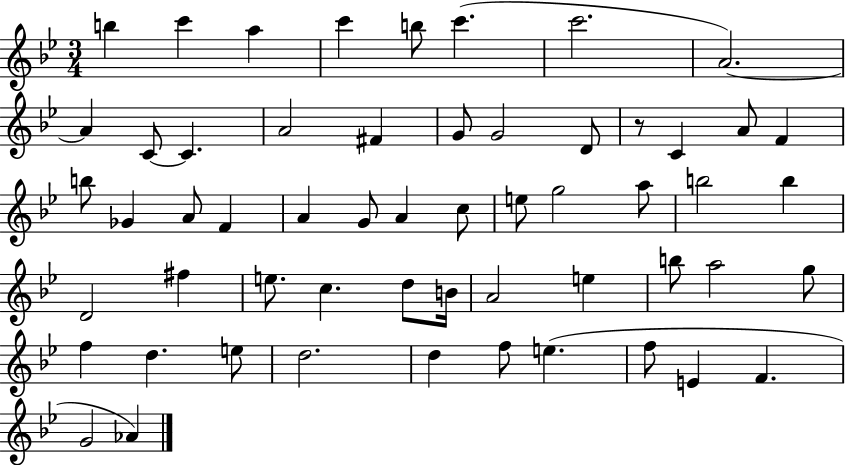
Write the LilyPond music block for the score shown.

{
  \clef treble
  \numericTimeSignature
  \time 3/4
  \key bes \major
  b''4 c'''4 a''4 | c'''4 b''8 c'''4.( | c'''2. | a'2.~) | \break a'4 c'8~ c'4. | a'2 fis'4 | g'8 g'2 d'8 | r8 c'4 a'8 f'4 | \break b''8 ges'4 a'8 f'4 | a'4 g'8 a'4 c''8 | e''8 g''2 a''8 | b''2 b''4 | \break d'2 fis''4 | e''8. c''4. d''8 b'16 | a'2 e''4 | b''8 a''2 g''8 | \break f''4 d''4. e''8 | d''2. | d''4 f''8 e''4.( | f''8 e'4 f'4. | \break g'2 aes'4) | \bar "|."
}